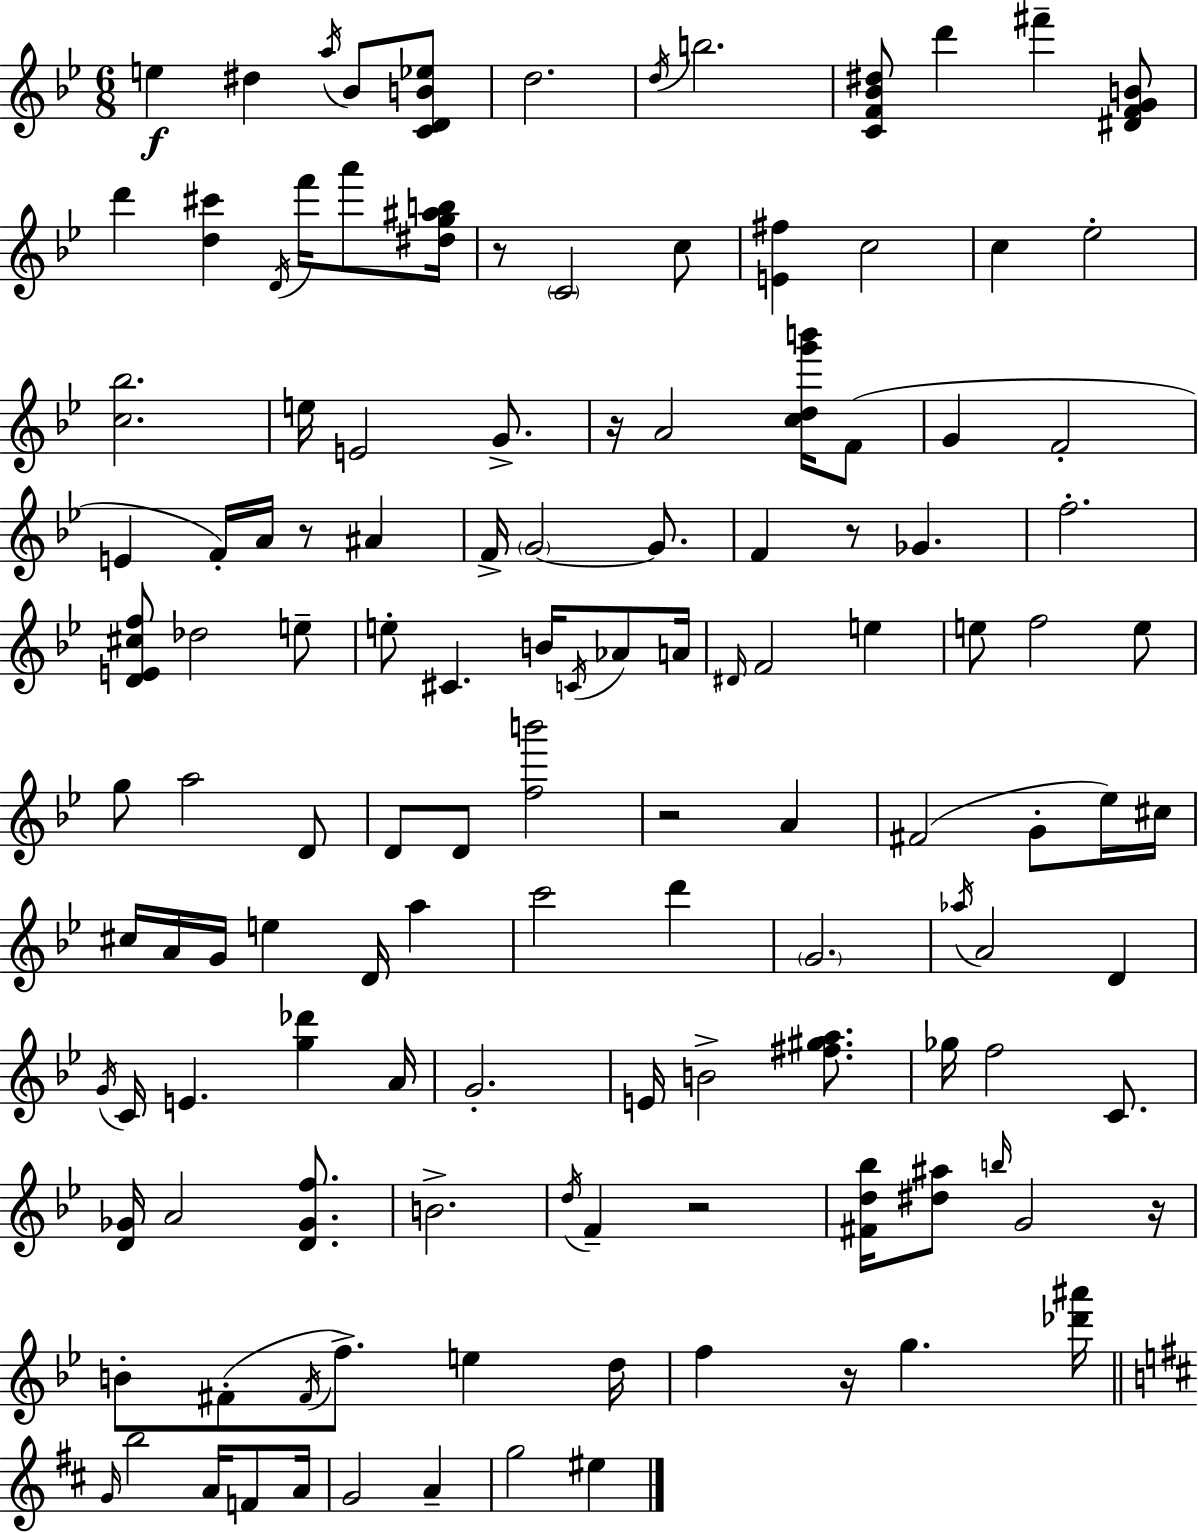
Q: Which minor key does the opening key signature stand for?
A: G minor